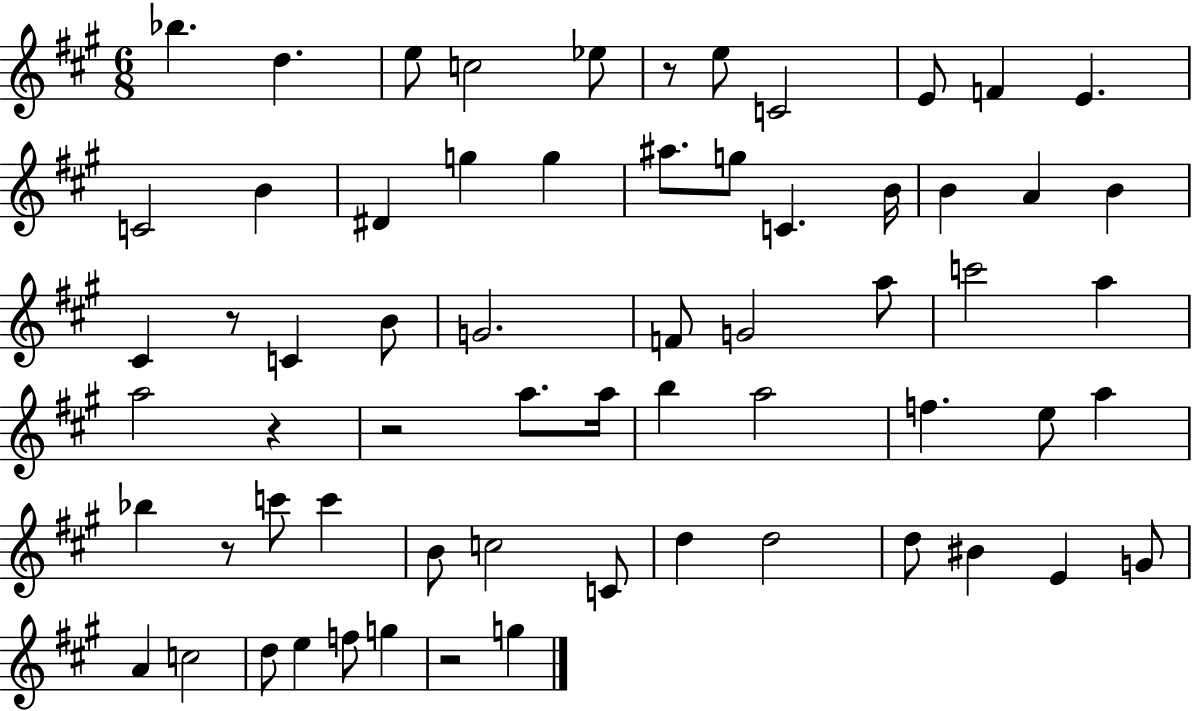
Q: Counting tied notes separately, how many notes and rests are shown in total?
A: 64